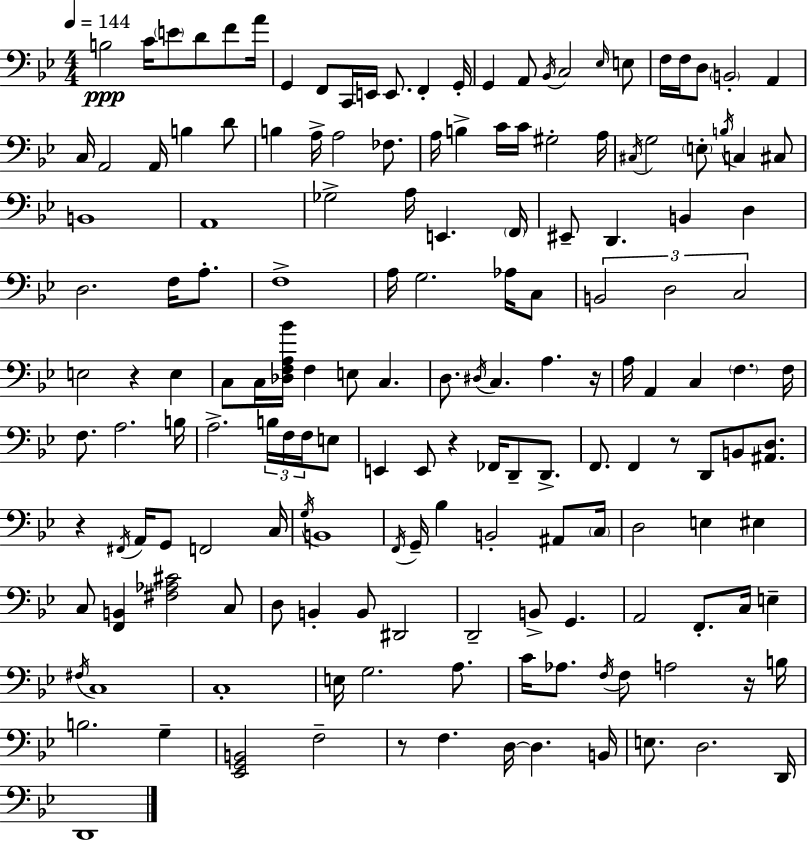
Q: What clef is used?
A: bass